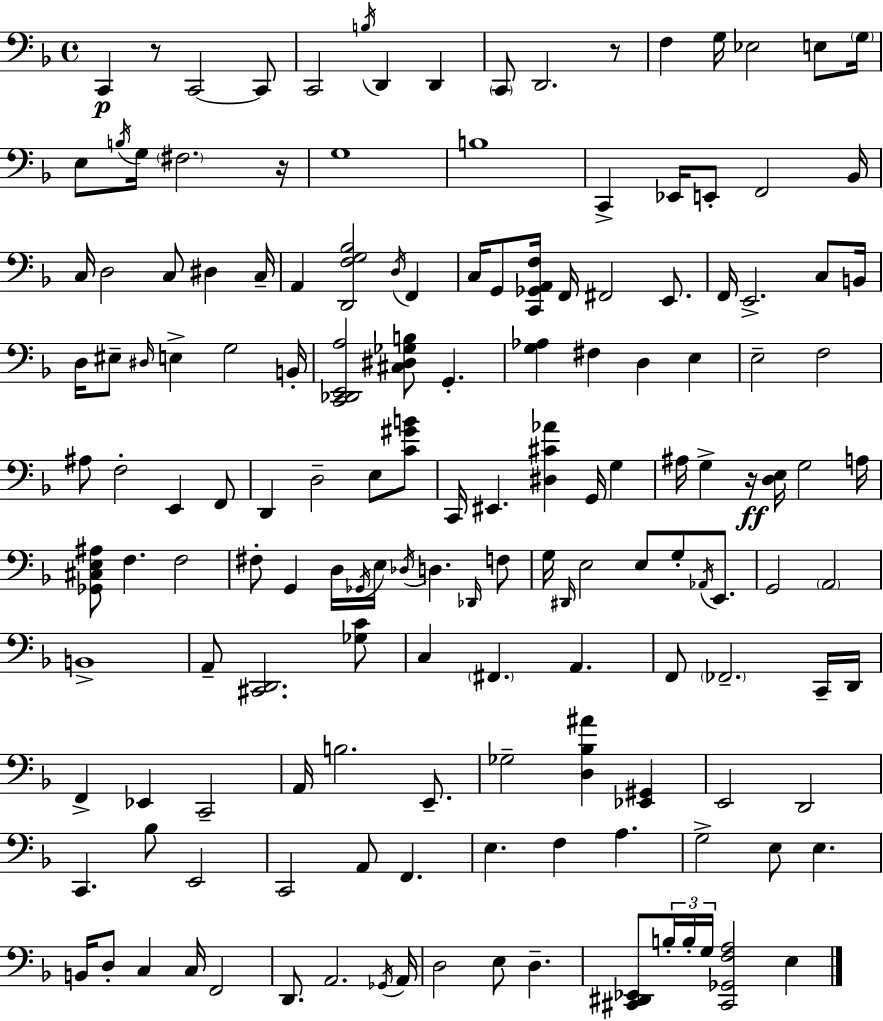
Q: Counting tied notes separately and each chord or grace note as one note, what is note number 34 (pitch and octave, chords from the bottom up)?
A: F2